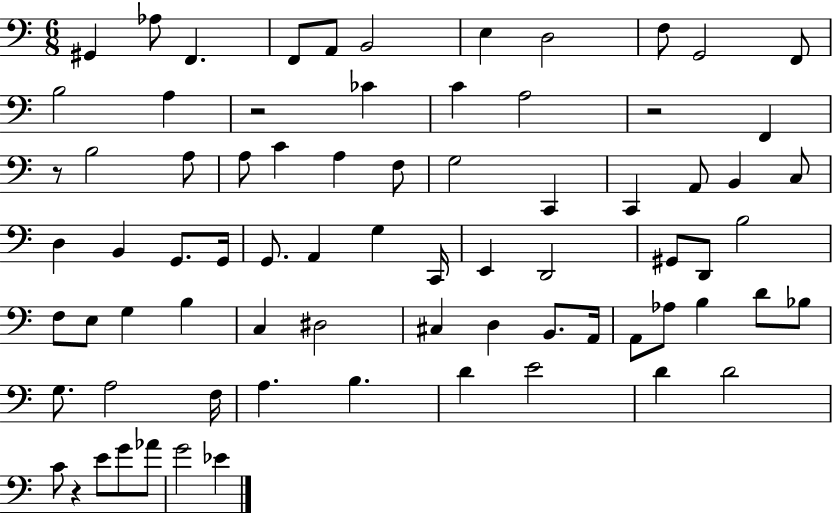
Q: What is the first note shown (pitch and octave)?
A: G#2